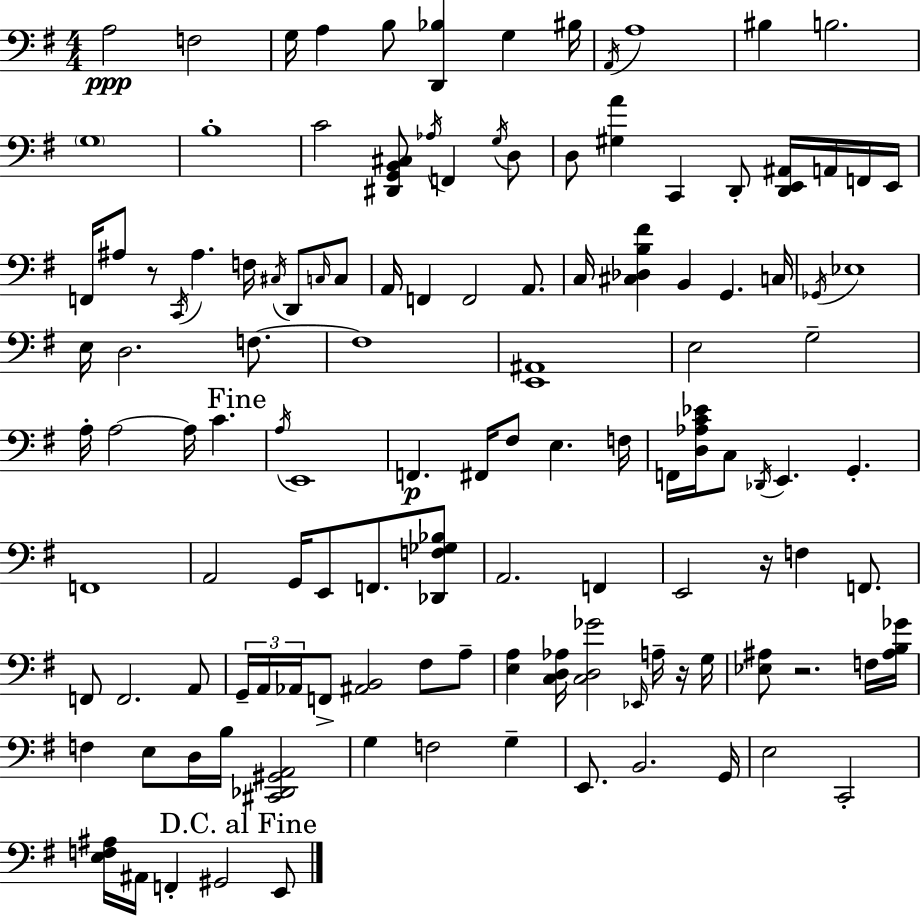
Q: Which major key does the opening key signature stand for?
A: G major